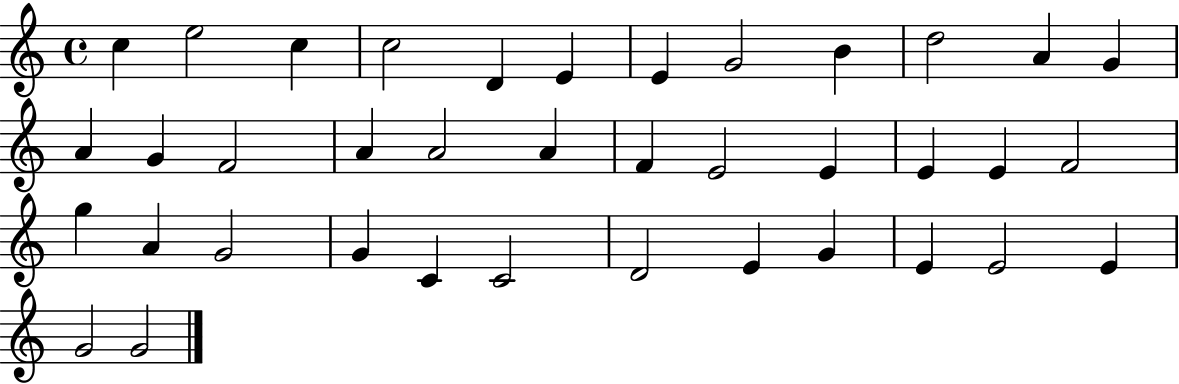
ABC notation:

X:1
T:
M:C
L:1/8
K:C
c2 e4 c2 | c4 D2 E2 | E2 G4 B2 | d4 A2 G2 |
A2 G2 F4 | A2 A4 A2 | F2 E4 E2 | E2 E2 F4 |
g2 A2 G4 | G2 C2 C4 | D4 E2 G2 | E2 E4 E2 |
G4 G4 |]